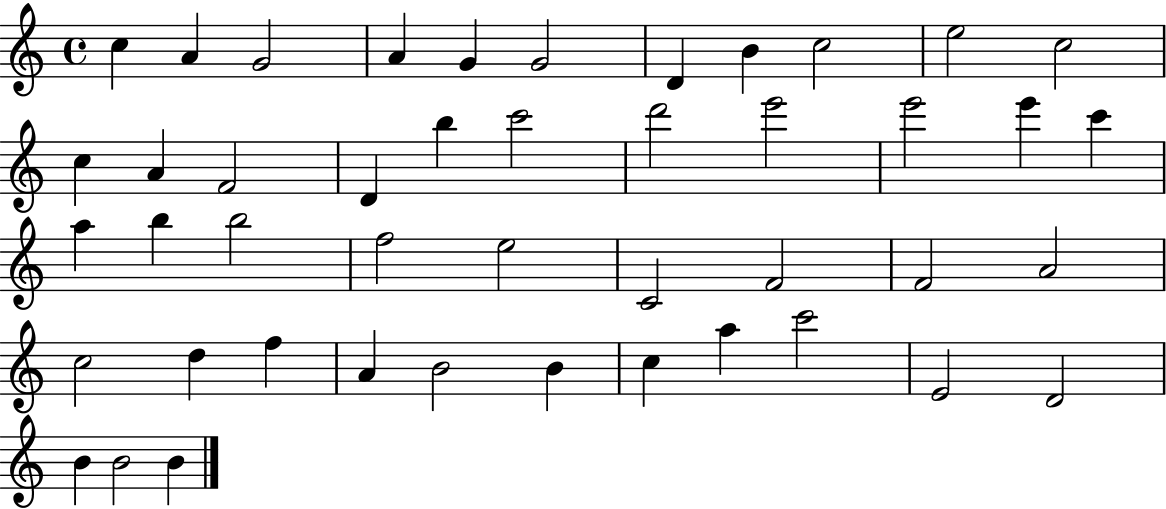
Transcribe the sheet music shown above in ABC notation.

X:1
T:
M:C
L:1/8
K:C
c2 A2 G4 | A2 G2 G4 | D2 B2 c4 | e4 c4 |
c2 A2 F4 | D2 b2 c'4 | d'4 e'4 | e'4 e'2 c'2 |
a2 b2 b4 | f4 e4 | C4 F4 | F4 A4 |
c4 d2 f2 | A2 B4 B2 | c2 a2 c'4 | E4 D4 |
B2 B4 B2 |]